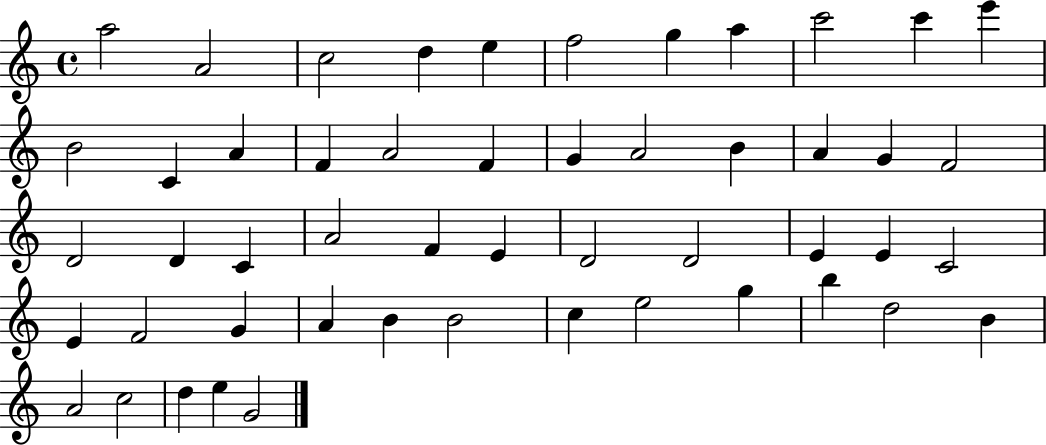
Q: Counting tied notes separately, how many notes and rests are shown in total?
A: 51